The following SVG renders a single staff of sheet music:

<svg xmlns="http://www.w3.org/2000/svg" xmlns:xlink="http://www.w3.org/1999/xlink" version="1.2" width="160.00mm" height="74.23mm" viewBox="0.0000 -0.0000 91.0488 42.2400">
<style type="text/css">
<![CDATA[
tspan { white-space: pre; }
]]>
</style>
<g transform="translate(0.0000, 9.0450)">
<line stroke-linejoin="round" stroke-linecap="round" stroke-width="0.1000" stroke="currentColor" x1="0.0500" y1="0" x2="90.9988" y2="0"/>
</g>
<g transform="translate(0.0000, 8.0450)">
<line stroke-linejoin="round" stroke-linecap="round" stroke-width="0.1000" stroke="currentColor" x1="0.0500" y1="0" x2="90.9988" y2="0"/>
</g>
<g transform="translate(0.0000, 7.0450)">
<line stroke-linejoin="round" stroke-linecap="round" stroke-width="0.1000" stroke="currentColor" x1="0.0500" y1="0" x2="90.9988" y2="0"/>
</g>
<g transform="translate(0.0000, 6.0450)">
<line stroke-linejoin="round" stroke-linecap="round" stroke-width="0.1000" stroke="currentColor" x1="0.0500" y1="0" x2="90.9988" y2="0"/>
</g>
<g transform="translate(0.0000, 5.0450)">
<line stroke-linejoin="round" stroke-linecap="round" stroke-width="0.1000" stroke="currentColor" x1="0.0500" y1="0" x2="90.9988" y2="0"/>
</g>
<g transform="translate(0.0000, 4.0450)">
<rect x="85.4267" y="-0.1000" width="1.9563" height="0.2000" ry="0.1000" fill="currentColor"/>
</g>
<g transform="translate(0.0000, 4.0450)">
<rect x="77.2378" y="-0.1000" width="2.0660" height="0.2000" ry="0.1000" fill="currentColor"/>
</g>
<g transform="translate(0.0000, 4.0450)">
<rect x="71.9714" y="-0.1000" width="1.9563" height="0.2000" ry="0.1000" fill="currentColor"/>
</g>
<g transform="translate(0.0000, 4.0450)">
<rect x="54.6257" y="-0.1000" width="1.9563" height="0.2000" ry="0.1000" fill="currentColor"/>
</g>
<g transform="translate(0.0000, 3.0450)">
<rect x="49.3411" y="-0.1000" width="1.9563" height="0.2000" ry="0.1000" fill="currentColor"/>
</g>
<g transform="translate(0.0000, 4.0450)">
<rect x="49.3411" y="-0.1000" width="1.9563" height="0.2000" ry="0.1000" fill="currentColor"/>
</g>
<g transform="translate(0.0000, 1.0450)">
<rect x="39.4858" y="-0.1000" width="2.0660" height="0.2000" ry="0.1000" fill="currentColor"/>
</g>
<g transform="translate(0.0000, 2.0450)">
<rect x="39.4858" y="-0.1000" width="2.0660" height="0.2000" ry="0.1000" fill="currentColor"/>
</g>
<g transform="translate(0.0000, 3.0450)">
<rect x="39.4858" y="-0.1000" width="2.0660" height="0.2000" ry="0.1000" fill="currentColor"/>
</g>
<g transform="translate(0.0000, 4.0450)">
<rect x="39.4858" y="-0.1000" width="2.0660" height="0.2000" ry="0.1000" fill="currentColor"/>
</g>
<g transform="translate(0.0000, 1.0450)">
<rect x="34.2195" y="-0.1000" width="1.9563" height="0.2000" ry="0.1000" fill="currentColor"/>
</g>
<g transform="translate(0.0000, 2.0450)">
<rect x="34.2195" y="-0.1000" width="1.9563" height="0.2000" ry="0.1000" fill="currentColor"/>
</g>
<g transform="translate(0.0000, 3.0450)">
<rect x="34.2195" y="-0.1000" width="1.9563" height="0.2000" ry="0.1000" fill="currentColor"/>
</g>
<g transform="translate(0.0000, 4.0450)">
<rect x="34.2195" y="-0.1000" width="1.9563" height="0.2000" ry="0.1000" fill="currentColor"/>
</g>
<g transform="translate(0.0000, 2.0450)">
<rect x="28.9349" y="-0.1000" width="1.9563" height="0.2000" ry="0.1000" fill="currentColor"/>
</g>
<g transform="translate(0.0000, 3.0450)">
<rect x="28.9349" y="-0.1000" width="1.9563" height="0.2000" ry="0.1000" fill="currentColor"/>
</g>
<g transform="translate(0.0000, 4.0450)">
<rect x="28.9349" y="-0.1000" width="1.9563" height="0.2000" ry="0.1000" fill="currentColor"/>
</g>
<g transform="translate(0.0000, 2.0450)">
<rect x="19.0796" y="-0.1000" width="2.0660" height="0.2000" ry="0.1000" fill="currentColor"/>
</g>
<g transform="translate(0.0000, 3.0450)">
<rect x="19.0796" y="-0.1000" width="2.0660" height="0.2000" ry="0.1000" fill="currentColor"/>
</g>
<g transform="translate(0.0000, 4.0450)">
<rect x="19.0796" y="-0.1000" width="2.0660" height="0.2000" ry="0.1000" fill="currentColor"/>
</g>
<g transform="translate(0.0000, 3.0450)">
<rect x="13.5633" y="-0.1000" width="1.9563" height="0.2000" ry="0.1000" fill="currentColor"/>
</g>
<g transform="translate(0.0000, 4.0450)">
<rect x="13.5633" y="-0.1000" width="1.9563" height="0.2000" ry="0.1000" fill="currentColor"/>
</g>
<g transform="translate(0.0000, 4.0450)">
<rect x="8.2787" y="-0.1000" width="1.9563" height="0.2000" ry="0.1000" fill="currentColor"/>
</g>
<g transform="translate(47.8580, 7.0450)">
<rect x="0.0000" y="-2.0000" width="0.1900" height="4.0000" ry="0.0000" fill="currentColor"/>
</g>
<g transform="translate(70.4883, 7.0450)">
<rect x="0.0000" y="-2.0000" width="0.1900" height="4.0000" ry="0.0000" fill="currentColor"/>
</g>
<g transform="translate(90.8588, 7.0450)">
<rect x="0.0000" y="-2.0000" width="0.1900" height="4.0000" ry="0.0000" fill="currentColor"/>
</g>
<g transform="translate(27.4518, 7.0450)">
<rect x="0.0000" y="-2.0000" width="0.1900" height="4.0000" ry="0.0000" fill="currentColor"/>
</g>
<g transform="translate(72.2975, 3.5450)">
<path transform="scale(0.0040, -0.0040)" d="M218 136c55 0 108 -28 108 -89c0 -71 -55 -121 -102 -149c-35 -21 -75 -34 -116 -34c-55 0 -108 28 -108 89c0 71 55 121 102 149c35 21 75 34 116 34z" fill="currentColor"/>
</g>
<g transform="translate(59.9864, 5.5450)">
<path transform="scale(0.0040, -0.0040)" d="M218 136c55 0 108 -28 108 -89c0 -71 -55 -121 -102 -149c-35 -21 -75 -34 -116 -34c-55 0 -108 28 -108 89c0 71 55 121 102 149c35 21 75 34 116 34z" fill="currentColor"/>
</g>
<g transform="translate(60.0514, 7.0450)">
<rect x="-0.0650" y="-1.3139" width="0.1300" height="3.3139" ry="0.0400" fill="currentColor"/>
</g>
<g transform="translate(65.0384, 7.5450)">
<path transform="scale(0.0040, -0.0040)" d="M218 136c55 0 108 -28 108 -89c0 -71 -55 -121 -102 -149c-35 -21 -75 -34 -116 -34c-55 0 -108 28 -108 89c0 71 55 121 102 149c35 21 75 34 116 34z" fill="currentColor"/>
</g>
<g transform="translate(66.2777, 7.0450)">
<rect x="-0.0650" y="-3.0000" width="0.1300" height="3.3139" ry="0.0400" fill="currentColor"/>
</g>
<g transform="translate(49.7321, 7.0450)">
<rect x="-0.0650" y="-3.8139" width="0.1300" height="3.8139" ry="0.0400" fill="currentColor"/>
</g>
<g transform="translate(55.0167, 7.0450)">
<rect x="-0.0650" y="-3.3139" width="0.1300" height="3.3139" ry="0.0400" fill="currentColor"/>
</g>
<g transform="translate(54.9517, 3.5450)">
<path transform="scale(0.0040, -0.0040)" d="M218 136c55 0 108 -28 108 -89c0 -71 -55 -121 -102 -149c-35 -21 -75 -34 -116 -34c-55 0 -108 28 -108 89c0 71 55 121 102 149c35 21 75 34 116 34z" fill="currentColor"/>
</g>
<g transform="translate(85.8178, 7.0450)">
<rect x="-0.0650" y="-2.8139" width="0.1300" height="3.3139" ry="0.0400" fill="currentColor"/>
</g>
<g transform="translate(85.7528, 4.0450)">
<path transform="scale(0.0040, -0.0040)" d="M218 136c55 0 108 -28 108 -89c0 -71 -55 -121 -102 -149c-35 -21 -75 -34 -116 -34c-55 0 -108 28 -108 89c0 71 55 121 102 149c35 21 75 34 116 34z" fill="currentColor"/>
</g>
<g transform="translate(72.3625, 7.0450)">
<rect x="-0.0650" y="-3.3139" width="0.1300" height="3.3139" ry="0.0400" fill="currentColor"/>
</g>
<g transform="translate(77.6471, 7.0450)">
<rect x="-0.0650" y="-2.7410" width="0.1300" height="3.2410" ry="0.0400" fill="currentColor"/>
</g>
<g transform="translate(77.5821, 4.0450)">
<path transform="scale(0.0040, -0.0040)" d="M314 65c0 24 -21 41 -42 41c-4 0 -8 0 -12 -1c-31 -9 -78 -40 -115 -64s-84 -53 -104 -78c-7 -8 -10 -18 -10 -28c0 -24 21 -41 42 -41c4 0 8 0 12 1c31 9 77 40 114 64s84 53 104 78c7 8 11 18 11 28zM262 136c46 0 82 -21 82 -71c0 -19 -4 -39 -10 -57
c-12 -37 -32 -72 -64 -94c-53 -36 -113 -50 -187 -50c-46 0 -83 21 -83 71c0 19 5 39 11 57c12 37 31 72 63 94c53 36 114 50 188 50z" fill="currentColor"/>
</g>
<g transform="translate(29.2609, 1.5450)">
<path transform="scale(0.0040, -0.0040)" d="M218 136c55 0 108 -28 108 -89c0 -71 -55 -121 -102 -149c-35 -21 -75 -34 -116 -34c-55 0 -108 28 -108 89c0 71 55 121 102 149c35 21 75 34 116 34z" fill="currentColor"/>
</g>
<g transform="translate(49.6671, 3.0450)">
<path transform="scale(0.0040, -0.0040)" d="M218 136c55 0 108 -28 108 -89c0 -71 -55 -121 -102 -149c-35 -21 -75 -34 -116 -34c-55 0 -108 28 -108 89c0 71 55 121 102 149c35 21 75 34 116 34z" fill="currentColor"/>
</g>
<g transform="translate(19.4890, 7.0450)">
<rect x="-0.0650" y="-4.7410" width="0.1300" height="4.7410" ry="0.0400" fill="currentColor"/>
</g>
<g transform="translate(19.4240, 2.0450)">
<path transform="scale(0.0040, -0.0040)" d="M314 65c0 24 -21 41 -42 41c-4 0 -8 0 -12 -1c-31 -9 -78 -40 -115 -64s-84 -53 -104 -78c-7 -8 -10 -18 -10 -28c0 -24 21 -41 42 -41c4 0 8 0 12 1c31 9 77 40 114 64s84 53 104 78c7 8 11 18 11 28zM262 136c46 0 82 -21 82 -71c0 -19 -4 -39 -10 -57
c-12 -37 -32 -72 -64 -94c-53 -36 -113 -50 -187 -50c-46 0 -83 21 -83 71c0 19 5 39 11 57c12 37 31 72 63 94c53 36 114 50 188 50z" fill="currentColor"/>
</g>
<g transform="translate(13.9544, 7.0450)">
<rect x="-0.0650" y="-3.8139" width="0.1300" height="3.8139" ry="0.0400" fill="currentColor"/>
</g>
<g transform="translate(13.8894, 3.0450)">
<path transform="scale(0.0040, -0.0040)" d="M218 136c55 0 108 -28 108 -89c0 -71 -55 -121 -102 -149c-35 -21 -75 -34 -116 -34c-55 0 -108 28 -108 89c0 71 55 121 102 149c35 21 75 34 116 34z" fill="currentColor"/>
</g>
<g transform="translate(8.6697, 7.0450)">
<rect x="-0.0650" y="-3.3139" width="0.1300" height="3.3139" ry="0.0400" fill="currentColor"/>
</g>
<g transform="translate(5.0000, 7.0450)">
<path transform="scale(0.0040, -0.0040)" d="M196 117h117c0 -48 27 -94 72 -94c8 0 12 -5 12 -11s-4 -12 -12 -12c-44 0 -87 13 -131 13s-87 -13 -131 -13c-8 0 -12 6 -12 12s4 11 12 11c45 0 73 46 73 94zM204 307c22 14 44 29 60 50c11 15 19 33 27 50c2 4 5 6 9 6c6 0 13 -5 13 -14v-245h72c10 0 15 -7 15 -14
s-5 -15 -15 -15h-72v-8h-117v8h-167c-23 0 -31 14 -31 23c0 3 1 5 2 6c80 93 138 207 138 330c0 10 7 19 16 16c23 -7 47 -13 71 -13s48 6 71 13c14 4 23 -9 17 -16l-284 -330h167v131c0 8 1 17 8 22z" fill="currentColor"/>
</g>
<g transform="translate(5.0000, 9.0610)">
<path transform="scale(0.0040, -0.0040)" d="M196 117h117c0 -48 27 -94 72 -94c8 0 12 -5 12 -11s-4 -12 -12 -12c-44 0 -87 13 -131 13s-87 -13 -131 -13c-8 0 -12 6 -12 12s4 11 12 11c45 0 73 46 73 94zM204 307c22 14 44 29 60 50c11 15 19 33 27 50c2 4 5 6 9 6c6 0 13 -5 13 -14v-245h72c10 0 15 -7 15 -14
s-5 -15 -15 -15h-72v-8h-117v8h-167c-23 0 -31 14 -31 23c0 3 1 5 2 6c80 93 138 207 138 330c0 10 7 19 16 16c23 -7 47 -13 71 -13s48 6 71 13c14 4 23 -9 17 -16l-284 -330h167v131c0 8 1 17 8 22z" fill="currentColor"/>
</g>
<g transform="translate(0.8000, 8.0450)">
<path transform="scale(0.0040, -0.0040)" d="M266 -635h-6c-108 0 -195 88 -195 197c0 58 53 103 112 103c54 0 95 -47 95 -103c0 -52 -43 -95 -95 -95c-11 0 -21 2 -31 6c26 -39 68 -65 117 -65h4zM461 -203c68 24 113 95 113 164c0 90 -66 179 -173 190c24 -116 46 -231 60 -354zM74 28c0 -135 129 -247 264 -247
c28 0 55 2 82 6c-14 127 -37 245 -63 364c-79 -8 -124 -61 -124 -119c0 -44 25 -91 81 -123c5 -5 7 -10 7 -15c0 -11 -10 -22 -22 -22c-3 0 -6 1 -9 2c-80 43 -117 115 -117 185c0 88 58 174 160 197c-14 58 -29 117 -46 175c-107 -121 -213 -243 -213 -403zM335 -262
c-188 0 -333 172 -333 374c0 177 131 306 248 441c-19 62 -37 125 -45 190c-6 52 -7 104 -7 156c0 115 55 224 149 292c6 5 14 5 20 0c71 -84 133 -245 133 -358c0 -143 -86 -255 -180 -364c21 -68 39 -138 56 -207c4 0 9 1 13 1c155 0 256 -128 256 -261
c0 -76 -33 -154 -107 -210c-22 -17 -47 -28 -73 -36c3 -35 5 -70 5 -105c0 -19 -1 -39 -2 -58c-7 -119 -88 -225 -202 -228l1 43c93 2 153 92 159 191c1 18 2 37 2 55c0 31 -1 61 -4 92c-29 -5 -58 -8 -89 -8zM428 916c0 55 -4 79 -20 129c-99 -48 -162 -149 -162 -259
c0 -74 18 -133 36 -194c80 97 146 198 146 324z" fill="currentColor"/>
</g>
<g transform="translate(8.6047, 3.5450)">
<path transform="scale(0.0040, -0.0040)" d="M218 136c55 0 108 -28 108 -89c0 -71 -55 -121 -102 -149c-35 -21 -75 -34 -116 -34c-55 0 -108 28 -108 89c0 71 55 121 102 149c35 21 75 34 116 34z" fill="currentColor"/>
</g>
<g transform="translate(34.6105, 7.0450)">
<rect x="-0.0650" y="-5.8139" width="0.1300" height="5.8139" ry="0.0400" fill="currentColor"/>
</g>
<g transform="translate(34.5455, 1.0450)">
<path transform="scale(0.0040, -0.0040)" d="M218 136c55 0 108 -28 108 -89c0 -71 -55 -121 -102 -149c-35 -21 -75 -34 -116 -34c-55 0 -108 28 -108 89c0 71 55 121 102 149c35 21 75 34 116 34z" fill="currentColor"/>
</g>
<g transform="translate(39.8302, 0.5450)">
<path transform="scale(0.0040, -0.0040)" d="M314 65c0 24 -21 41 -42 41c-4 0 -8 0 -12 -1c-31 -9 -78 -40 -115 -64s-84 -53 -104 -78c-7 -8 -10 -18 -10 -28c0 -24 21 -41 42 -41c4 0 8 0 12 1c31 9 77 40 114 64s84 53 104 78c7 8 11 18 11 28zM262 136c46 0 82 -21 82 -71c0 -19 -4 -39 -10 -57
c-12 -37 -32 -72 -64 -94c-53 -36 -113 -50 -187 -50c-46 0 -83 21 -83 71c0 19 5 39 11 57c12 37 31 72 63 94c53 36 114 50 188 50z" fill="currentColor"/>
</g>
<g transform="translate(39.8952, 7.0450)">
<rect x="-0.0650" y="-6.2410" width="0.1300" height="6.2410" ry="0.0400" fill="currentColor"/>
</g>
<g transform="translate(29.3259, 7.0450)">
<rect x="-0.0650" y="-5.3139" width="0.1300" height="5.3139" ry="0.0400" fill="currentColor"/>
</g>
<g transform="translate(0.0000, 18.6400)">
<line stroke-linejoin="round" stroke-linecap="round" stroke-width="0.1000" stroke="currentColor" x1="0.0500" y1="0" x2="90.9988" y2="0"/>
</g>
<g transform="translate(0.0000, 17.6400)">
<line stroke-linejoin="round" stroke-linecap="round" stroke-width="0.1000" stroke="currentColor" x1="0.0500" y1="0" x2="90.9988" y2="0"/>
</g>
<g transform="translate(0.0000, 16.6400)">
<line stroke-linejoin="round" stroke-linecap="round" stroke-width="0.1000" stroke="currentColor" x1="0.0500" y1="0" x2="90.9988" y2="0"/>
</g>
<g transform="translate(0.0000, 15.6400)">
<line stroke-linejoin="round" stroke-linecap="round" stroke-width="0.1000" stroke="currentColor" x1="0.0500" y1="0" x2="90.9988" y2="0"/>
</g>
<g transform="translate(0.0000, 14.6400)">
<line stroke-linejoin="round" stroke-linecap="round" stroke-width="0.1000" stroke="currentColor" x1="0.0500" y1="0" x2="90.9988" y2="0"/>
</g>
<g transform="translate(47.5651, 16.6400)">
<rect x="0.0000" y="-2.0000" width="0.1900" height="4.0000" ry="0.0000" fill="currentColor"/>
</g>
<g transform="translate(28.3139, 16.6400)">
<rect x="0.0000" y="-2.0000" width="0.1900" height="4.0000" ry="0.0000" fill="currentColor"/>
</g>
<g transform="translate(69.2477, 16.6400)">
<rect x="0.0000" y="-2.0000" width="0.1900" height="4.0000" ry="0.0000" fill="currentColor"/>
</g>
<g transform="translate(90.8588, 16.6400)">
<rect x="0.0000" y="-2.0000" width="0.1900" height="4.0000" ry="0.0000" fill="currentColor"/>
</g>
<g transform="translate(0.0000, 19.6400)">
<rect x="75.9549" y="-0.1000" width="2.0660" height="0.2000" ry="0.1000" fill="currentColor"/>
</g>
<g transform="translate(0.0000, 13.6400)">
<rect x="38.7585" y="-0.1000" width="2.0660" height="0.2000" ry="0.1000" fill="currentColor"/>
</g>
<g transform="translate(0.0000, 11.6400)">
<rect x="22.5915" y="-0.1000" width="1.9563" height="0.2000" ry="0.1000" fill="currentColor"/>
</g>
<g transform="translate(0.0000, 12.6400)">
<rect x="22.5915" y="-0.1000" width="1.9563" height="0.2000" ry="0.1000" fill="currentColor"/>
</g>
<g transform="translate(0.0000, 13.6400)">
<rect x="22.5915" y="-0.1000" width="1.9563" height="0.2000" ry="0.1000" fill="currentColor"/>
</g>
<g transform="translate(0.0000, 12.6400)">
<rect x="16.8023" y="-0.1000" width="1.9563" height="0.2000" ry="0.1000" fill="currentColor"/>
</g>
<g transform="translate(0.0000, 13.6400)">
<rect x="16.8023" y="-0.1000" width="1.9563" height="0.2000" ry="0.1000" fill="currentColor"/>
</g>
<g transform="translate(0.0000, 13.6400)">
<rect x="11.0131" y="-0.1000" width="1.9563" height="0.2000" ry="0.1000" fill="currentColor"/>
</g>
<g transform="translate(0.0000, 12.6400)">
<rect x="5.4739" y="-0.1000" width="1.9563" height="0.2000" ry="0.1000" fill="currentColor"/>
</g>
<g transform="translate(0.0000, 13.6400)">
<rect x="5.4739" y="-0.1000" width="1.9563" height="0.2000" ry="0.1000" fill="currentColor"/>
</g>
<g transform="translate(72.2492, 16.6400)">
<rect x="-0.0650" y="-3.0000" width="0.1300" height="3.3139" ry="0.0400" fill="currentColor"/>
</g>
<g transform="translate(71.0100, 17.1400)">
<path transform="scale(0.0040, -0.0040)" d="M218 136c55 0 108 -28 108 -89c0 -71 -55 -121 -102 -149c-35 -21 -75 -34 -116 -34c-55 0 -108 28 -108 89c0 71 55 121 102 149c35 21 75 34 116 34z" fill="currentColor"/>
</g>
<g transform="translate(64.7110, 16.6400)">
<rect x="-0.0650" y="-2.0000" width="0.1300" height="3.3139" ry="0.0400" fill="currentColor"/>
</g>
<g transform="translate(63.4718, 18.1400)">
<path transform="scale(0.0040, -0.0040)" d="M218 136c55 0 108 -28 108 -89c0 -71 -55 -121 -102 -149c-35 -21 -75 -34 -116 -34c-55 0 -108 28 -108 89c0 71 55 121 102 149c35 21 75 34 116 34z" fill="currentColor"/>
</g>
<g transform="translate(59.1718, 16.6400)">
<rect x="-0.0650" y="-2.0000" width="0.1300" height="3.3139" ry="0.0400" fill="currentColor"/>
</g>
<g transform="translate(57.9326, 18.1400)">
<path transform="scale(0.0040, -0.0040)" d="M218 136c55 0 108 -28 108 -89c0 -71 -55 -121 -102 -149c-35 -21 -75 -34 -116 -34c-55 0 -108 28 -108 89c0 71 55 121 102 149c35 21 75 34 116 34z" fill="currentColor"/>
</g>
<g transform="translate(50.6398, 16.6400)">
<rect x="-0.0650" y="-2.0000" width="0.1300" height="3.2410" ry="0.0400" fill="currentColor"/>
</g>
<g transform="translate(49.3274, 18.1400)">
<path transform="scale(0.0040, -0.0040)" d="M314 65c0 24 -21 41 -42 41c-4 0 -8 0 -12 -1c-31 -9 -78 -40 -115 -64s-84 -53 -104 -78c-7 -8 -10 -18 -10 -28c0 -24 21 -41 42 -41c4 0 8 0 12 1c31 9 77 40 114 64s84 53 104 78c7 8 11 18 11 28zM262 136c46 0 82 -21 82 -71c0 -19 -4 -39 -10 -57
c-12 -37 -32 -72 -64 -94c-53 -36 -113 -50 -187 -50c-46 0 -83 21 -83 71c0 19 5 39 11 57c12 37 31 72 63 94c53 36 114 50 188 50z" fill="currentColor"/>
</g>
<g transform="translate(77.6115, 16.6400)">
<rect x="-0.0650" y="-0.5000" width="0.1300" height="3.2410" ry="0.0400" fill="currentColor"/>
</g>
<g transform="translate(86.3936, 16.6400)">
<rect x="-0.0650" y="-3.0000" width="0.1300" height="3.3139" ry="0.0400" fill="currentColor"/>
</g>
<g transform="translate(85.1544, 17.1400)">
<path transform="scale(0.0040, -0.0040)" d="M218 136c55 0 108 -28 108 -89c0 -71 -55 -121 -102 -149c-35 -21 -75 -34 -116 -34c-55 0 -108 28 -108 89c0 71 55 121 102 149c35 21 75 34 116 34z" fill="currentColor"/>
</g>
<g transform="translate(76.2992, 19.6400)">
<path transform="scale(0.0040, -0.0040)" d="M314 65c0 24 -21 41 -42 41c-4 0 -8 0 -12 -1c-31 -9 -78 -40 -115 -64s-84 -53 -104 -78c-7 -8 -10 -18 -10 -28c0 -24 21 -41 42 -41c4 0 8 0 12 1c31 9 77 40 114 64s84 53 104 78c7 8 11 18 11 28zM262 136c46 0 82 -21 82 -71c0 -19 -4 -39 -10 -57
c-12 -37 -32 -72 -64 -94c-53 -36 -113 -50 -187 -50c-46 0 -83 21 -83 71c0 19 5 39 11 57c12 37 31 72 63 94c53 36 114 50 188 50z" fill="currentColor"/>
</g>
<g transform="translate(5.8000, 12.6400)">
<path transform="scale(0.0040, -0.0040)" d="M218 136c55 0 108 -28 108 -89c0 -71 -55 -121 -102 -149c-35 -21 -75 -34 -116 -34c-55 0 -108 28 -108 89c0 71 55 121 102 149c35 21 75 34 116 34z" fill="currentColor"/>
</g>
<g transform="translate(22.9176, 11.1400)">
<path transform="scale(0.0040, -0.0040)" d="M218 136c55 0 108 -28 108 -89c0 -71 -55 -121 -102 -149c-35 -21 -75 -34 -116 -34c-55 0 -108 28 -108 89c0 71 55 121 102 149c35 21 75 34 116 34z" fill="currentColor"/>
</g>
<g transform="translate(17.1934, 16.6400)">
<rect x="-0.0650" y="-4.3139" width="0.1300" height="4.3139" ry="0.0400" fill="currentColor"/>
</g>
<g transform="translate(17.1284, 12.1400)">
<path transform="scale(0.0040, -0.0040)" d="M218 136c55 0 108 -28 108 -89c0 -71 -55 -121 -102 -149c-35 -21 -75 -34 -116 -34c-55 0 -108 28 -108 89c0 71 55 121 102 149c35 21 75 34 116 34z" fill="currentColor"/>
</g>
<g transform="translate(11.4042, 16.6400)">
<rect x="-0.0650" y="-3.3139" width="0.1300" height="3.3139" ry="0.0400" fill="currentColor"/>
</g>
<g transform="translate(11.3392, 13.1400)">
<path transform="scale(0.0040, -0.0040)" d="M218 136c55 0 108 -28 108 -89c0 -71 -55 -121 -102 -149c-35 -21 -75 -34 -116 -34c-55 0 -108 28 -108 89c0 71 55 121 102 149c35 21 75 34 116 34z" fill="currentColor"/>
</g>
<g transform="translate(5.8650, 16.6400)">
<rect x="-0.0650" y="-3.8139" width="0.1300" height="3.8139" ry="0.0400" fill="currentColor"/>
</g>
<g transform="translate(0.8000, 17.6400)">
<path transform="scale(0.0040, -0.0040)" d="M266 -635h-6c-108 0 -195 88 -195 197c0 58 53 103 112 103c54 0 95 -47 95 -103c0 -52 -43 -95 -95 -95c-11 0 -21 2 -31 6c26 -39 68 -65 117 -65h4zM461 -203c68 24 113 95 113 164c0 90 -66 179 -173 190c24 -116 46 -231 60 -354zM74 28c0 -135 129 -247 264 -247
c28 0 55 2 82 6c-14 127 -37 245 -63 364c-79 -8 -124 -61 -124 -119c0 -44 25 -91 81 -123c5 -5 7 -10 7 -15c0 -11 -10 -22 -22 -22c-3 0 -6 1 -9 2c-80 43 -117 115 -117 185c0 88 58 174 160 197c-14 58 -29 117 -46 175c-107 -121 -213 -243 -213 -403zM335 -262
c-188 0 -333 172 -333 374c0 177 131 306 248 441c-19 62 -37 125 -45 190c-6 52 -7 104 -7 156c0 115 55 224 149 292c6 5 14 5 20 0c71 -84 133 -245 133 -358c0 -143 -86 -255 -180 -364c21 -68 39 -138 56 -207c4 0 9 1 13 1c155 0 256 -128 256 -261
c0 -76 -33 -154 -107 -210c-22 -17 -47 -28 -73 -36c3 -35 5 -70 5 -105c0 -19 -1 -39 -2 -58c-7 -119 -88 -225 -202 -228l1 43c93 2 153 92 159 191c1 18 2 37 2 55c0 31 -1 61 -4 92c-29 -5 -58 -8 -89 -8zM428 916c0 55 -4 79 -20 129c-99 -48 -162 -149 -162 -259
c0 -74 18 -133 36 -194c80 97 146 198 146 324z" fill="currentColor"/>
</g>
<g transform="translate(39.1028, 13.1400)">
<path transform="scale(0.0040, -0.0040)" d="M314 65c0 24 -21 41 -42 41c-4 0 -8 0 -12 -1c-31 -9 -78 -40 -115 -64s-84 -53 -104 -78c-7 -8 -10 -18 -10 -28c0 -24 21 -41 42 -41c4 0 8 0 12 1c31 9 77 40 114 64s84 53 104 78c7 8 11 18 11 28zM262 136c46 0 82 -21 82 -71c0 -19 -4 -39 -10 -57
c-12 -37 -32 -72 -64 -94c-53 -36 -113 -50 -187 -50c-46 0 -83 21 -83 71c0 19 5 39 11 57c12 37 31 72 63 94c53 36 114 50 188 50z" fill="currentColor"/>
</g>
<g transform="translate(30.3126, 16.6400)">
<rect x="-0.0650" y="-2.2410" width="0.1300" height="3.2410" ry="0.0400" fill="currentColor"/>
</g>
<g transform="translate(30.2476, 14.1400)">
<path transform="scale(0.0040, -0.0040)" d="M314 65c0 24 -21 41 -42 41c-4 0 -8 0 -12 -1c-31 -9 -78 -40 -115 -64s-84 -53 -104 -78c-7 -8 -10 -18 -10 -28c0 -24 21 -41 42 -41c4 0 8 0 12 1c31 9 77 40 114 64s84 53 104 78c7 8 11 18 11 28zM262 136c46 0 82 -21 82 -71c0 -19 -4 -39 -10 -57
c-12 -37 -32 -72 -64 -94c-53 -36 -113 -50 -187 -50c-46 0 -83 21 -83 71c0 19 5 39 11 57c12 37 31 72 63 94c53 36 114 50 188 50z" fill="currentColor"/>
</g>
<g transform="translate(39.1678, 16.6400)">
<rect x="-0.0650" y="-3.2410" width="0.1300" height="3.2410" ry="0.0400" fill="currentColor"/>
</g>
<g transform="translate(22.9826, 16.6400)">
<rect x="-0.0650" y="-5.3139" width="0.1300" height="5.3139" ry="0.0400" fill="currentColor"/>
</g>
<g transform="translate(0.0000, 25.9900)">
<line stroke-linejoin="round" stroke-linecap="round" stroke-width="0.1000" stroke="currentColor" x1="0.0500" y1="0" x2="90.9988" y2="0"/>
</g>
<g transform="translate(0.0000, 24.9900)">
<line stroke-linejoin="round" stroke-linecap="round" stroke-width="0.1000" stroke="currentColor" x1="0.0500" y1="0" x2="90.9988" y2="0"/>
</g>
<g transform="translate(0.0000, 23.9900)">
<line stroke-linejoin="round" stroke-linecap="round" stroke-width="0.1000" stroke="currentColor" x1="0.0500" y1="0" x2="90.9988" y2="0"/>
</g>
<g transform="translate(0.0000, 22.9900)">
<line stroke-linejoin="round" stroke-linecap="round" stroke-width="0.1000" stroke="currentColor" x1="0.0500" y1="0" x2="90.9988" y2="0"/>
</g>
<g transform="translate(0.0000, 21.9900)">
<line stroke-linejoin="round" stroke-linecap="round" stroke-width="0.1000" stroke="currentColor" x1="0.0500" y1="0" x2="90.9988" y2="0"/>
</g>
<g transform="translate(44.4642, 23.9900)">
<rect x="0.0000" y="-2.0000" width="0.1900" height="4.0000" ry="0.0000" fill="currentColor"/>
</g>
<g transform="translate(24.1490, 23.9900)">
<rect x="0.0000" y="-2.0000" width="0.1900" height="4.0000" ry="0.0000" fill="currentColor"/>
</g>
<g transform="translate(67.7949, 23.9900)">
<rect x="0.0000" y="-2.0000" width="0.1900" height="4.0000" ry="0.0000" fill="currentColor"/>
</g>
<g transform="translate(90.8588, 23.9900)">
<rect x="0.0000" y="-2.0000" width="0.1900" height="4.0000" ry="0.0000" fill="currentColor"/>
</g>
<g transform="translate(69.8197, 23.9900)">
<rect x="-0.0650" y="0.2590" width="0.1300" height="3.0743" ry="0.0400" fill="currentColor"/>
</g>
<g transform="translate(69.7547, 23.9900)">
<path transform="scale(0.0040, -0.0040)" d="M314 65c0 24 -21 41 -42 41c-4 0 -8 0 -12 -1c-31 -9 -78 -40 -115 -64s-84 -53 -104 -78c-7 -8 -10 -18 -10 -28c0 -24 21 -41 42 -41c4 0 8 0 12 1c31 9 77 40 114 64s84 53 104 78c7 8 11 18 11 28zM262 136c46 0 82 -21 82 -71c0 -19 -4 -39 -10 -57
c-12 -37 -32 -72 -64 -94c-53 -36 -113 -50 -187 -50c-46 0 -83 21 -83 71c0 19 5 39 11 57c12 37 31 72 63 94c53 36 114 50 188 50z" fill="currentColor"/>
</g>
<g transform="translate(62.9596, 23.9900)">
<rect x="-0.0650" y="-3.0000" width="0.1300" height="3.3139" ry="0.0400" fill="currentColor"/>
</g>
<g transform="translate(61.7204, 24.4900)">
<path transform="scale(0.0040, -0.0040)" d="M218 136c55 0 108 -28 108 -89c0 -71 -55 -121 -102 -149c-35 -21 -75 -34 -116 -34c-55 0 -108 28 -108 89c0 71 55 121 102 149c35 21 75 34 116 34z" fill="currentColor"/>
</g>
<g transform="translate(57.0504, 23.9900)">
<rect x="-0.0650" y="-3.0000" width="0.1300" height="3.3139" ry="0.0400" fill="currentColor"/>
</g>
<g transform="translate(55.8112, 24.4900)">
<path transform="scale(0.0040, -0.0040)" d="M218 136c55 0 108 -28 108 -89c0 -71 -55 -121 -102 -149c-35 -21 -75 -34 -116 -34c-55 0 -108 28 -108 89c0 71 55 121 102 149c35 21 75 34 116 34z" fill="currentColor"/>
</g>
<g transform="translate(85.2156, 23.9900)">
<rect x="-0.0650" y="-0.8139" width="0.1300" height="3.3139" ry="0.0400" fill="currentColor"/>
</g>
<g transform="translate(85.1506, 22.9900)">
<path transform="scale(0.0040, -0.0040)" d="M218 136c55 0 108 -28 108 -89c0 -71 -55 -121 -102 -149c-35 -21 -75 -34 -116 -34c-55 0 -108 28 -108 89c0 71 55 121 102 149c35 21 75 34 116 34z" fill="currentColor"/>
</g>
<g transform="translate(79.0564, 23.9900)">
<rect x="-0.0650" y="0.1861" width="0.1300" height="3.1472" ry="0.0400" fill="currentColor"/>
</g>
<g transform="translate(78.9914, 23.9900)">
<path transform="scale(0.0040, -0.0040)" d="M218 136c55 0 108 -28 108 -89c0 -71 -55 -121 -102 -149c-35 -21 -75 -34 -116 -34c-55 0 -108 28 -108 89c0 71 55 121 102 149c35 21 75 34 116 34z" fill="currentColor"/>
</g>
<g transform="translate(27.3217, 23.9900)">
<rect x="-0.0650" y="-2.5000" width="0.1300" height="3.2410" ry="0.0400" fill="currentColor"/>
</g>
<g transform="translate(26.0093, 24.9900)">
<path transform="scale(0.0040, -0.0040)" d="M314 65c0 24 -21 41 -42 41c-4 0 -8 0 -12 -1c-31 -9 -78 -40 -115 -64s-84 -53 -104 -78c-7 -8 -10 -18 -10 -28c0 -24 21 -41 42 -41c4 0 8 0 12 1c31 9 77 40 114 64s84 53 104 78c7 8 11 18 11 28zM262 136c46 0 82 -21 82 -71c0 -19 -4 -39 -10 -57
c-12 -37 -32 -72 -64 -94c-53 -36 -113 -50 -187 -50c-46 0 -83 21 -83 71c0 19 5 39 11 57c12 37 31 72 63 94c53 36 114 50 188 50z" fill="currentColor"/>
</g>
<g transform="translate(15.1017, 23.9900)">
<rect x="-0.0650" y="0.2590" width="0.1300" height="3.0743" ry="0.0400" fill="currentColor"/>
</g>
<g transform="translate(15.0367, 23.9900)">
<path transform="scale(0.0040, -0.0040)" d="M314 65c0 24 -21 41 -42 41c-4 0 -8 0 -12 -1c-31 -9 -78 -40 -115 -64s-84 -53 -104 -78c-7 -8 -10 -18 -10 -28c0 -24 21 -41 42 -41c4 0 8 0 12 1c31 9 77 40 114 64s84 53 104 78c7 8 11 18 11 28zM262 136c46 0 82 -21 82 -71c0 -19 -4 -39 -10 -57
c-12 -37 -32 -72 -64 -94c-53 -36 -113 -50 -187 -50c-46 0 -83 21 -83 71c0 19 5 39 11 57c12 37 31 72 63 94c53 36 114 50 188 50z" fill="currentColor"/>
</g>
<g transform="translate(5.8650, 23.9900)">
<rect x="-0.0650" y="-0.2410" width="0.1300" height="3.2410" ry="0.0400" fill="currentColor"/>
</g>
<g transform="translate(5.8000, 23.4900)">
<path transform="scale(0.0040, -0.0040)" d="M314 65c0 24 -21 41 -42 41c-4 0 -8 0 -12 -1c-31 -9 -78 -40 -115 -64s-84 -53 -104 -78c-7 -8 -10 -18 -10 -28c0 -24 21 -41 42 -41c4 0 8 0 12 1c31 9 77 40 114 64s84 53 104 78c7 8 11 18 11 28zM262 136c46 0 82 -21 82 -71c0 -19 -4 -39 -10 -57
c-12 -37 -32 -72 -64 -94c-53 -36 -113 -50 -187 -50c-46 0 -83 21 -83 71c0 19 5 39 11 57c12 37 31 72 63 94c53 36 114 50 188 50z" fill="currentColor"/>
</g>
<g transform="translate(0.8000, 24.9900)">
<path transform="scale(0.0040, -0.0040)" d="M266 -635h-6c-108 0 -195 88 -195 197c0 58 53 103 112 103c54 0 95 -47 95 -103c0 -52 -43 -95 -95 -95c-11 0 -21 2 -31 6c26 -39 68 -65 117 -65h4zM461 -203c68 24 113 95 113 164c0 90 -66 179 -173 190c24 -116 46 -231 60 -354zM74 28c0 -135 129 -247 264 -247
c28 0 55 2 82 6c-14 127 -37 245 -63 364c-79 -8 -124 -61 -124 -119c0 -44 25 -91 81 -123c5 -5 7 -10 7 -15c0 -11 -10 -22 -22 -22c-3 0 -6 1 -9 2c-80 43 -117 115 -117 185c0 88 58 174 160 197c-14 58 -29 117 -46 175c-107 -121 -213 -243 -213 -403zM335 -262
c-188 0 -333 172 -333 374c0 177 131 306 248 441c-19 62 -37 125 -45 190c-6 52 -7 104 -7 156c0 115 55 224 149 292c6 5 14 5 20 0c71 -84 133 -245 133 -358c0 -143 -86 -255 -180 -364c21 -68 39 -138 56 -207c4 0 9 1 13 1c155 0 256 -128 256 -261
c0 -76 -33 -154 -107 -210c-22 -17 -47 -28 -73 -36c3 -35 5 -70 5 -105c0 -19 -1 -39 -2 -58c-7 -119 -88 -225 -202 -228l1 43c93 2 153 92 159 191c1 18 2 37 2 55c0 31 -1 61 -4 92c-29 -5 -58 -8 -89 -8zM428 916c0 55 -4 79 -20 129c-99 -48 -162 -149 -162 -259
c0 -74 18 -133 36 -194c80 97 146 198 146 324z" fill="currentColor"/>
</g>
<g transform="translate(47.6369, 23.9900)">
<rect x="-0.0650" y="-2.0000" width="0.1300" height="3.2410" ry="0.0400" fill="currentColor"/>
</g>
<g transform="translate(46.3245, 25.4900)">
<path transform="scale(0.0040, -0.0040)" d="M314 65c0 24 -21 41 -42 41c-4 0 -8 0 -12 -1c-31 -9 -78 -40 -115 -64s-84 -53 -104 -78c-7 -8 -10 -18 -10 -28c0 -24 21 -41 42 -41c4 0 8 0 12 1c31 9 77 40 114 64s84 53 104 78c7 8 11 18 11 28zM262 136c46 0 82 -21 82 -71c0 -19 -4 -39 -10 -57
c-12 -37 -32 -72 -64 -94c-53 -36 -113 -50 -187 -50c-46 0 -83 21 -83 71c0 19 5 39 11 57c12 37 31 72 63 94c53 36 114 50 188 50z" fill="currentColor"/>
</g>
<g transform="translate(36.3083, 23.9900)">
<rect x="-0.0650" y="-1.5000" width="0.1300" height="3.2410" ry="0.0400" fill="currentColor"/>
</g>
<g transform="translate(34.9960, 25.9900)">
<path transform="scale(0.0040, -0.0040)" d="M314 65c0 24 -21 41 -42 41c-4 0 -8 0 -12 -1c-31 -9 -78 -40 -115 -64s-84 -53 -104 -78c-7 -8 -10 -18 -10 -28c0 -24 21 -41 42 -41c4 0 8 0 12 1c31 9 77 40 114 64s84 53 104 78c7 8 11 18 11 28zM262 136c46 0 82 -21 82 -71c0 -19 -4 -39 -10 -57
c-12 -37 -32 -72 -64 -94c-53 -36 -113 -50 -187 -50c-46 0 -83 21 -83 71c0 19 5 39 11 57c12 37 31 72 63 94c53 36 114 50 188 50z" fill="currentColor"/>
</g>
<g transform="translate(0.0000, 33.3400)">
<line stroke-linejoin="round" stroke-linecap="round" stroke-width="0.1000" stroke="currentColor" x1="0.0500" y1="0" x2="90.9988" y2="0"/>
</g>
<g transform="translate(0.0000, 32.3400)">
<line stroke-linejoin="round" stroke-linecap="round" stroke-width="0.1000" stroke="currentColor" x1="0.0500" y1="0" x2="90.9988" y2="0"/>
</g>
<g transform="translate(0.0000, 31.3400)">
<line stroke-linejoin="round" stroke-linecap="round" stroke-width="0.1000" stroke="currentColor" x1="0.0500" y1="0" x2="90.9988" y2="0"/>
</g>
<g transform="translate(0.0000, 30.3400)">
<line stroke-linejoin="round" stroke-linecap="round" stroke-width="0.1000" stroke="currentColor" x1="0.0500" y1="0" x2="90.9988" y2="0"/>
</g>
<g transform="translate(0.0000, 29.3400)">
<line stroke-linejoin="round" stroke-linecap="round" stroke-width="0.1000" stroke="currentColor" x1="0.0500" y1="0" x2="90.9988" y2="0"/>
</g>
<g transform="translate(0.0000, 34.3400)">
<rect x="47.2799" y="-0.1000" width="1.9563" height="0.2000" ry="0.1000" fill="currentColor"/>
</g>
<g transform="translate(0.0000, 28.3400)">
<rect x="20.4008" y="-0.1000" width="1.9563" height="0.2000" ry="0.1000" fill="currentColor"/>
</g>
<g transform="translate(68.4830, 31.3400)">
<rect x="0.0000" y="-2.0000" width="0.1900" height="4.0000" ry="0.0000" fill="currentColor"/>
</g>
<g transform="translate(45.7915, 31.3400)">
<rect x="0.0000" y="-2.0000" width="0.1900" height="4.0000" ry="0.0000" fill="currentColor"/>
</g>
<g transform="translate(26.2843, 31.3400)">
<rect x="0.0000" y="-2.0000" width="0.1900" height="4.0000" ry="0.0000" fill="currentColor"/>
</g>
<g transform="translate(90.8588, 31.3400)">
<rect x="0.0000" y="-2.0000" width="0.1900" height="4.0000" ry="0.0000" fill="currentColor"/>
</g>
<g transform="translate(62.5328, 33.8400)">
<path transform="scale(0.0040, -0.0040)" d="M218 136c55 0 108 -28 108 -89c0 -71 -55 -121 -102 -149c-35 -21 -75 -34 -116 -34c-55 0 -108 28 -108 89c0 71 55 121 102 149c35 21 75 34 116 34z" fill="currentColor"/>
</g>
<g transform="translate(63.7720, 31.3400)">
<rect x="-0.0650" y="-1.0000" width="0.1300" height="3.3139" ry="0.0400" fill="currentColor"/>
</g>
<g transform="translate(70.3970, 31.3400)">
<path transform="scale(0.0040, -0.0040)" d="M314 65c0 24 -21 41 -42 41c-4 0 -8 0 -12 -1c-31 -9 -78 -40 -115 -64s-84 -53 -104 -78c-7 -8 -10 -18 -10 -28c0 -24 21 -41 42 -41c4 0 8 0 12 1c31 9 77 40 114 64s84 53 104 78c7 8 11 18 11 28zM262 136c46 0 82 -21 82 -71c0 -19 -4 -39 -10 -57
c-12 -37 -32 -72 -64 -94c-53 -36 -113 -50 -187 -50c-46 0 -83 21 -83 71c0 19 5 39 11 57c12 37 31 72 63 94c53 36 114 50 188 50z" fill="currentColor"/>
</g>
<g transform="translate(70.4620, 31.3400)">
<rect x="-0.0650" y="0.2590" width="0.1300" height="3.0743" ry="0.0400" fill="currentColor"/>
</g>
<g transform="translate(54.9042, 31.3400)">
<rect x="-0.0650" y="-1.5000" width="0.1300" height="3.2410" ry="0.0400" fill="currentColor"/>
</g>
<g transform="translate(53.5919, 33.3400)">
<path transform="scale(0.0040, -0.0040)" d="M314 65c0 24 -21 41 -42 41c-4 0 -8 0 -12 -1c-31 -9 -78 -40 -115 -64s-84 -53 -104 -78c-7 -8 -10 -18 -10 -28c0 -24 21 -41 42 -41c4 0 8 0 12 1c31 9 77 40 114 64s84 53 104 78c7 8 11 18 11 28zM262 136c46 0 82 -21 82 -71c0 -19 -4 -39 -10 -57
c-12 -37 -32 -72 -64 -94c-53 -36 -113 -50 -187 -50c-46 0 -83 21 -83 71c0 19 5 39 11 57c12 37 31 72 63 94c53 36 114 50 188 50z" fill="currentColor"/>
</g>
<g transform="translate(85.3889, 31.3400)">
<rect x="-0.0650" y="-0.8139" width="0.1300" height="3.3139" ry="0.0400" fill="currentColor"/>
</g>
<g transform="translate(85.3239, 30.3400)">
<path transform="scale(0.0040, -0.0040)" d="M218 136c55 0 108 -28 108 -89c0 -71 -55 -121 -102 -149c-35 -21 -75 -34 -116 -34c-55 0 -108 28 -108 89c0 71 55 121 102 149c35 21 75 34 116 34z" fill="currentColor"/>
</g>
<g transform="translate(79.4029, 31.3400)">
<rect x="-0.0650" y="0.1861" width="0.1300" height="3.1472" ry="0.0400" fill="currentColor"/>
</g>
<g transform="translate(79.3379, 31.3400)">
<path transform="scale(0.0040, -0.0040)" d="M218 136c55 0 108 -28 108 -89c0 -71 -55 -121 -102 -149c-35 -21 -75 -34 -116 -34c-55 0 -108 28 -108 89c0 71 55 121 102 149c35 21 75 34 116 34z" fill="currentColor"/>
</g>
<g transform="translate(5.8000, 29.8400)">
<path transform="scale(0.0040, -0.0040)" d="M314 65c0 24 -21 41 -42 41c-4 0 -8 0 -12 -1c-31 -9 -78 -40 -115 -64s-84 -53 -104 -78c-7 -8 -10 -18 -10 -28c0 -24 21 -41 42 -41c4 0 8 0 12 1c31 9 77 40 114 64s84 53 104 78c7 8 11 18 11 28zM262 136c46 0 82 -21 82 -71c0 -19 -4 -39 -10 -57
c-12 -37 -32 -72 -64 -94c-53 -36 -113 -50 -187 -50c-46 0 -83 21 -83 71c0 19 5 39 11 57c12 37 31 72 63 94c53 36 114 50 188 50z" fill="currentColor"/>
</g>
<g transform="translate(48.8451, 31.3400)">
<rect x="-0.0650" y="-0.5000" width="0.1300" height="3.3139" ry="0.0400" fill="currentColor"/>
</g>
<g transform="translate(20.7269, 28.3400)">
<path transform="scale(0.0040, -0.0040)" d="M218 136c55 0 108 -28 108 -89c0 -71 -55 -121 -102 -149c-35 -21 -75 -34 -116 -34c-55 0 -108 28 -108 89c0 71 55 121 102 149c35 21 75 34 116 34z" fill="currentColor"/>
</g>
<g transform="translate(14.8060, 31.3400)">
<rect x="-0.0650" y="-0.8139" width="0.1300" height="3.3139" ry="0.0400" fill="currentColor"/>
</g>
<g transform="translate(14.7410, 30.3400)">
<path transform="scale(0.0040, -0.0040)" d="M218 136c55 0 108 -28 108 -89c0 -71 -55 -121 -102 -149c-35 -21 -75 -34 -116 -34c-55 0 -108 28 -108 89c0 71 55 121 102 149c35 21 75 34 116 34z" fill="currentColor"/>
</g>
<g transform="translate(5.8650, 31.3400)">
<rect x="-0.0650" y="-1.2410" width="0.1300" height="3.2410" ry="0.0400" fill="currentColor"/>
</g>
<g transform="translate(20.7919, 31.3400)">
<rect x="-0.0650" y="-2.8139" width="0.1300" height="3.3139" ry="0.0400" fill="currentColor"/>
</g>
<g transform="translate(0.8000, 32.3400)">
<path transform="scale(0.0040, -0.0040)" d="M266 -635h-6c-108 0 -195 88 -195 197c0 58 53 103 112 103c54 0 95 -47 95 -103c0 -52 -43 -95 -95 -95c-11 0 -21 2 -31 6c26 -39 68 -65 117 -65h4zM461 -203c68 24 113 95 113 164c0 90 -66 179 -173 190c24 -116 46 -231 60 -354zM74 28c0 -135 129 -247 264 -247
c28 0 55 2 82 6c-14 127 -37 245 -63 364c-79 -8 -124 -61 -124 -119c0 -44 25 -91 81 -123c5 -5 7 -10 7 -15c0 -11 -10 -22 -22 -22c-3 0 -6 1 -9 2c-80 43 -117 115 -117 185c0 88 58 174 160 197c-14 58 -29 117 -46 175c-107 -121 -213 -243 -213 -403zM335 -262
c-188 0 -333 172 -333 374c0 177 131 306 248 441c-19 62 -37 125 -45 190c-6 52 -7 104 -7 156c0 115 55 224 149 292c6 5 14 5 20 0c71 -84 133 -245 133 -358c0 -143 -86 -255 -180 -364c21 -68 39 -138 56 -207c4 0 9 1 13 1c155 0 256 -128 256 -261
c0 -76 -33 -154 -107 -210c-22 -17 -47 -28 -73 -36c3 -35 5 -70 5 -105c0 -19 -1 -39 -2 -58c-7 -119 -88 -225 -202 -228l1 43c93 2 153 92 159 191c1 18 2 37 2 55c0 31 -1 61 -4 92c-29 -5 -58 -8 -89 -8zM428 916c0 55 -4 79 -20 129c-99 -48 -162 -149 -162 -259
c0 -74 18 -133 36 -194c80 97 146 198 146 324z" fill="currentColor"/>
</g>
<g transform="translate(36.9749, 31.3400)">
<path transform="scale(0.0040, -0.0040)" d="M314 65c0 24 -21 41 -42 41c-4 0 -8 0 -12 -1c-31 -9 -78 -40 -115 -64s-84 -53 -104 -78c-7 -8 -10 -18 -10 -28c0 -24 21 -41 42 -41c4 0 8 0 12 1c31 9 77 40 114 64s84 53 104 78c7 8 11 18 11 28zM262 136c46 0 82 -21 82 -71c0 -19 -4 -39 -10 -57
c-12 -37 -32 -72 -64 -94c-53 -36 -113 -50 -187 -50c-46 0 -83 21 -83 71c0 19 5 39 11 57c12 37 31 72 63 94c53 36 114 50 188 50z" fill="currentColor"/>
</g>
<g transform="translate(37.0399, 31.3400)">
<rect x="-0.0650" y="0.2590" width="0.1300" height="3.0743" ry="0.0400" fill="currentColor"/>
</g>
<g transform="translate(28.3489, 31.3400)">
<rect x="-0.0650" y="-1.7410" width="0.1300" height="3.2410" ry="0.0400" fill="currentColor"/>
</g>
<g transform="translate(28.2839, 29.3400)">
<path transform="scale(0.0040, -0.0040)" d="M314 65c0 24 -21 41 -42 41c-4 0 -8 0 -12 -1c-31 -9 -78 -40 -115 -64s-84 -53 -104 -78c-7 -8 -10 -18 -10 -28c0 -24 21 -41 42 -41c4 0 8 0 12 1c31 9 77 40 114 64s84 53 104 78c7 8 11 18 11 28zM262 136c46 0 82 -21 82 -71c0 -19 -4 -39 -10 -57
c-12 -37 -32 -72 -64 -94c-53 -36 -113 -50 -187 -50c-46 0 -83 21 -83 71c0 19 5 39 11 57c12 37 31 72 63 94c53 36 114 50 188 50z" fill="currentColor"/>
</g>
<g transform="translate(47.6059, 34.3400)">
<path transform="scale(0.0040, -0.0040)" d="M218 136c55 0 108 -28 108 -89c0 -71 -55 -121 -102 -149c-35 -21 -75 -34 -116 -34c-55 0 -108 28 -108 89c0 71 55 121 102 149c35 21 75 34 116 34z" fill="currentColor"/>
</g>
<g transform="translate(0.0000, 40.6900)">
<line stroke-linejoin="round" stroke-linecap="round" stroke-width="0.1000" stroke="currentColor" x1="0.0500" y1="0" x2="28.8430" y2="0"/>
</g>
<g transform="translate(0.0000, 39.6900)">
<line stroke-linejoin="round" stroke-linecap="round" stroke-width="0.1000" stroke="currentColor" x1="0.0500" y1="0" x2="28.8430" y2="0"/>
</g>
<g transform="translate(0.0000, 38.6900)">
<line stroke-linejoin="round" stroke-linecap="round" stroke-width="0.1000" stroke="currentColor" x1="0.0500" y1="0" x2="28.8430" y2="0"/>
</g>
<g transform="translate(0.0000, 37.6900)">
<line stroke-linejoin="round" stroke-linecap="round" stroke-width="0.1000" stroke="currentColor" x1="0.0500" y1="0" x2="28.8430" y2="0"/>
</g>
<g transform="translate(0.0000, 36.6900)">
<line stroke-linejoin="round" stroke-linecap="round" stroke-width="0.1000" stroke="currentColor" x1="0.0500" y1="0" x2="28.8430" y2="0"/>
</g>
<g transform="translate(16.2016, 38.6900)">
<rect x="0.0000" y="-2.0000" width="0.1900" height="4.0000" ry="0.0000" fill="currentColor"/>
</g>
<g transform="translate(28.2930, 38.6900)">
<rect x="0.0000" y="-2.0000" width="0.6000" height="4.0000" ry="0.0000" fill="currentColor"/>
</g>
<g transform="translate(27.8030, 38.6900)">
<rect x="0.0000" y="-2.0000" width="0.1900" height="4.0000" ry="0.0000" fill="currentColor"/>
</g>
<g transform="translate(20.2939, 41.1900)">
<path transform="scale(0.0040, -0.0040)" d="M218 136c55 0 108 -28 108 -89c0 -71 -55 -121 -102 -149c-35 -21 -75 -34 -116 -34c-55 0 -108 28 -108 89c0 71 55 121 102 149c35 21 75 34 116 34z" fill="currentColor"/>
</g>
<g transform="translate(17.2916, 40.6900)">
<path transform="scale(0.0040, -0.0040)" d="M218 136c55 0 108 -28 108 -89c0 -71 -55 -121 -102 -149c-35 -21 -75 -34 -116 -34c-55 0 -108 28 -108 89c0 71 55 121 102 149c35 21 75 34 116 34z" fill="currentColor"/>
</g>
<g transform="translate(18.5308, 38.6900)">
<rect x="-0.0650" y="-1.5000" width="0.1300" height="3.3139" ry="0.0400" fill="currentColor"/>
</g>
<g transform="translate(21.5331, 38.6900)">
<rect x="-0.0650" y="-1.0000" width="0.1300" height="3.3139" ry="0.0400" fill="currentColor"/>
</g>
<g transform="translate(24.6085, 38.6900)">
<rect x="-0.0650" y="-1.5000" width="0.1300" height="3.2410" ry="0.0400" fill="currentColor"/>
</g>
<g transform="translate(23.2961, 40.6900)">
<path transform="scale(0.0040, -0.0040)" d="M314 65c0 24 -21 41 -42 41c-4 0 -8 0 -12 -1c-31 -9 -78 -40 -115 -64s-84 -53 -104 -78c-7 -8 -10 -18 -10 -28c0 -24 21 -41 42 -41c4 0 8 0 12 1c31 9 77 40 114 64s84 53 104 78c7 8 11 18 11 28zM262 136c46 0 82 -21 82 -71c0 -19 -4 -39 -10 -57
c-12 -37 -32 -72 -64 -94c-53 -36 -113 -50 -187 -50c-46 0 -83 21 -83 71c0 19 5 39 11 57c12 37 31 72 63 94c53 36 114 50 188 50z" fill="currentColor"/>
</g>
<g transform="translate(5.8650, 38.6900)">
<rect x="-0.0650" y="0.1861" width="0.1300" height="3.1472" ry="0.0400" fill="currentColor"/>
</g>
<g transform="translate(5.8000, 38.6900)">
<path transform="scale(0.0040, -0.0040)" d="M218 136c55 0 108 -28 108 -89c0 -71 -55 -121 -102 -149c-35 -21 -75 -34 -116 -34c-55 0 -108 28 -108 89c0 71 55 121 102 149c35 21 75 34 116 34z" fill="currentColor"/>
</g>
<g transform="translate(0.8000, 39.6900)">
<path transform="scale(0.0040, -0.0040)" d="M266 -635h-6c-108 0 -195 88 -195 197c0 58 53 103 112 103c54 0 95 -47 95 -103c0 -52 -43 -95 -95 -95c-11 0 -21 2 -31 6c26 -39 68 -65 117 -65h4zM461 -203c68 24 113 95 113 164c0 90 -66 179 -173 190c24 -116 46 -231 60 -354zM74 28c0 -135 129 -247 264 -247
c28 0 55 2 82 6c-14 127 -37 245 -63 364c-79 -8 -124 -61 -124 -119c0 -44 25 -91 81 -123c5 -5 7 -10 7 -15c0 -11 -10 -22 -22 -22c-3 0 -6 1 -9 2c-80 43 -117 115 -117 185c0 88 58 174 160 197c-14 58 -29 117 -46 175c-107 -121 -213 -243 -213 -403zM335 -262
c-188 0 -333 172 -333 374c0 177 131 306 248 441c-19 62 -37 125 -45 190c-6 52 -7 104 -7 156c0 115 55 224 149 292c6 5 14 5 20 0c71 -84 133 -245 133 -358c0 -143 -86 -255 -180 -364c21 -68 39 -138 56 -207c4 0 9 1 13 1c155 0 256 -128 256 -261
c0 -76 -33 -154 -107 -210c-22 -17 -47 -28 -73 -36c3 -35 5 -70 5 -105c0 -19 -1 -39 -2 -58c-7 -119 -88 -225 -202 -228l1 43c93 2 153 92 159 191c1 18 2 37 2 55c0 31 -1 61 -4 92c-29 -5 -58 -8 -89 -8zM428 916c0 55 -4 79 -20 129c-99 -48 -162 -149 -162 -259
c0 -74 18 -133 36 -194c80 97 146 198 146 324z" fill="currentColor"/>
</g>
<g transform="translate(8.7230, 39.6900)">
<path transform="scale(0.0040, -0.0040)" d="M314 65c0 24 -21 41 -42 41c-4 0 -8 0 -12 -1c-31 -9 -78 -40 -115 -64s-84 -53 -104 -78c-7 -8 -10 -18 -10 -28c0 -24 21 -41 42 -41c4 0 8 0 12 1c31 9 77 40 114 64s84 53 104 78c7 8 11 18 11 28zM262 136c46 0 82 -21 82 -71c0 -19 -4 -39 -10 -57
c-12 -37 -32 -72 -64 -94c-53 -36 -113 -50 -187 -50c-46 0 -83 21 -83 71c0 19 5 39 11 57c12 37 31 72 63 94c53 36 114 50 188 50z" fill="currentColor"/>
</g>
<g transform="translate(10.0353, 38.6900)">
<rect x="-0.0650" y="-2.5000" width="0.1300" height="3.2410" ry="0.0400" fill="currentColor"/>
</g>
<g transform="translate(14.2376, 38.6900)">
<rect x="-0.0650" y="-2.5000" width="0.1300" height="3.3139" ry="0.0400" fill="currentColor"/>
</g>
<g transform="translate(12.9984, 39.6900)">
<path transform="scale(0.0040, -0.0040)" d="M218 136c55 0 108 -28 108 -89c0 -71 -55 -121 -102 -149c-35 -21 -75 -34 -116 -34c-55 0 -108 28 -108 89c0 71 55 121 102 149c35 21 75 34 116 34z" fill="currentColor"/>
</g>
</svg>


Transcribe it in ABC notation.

X:1
T:
M:4/4
L:1/8
K:C
b2 c'2 e'4 | f'2 g'2 a'4 | c'2 b2 e2 A2 | b2 a4 a2 |
c'2 b2 d'2 f'2 | g4 b4 | F4 F2 F2 | A2 C4 A2 |
c4 B4 | G4 E4 | F4 A2 A2 | B4 B2 d2 |
e4 d2 a2 | f4 B4 | C2 E4 D2 | B4 B2 d2 |
B2 G4 G2 | E2 D2 E4 |]